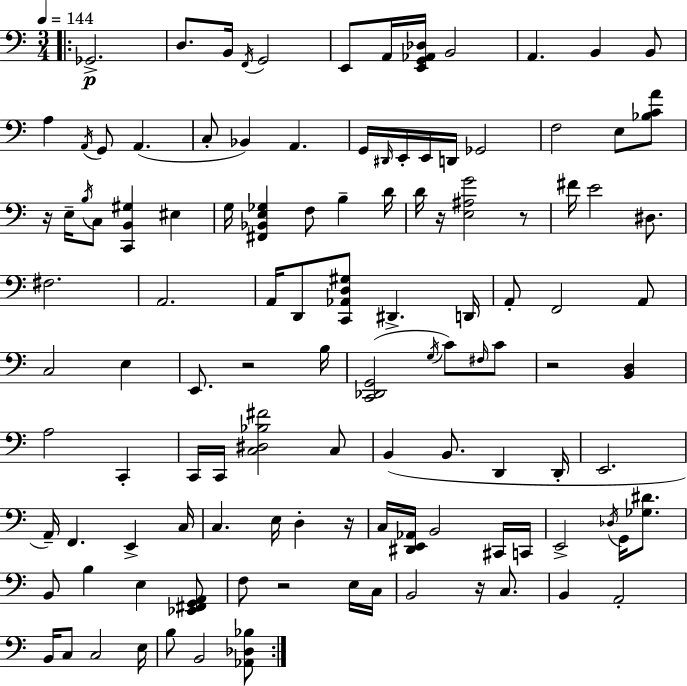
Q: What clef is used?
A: bass